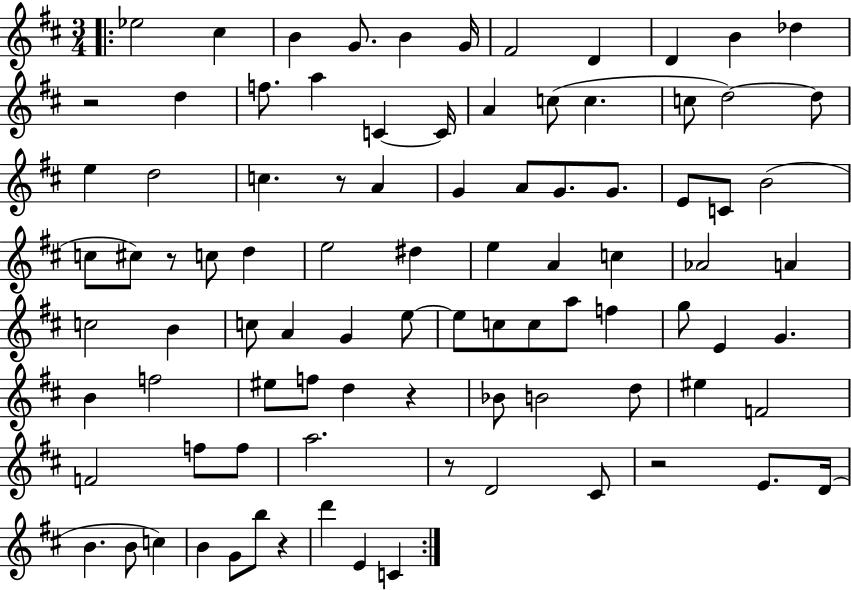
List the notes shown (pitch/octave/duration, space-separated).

Eb5/h C#5/q B4/q G4/e. B4/q G4/s F#4/h D4/q D4/q B4/q Db5/q R/h D5/q F5/e. A5/q C4/q C4/s A4/q C5/e C5/q. C5/e D5/h D5/e E5/q D5/h C5/q. R/e A4/q G4/q A4/e G4/e. G4/e. E4/e C4/e B4/h C5/e C#5/e R/e C5/e D5/q E5/h D#5/q E5/q A4/q C5/q Ab4/h A4/q C5/h B4/q C5/e A4/q G4/q E5/e E5/e C5/e C5/e A5/e F5/q G5/e E4/q G4/q. B4/q F5/h E#5/e F5/e D5/q R/q Bb4/e B4/h D5/e E#5/q F4/h F4/h F5/e F5/e A5/h. R/e D4/h C#4/e R/h E4/e. D4/s B4/q. B4/e C5/q B4/q G4/e B5/e R/q D6/q E4/q C4/q